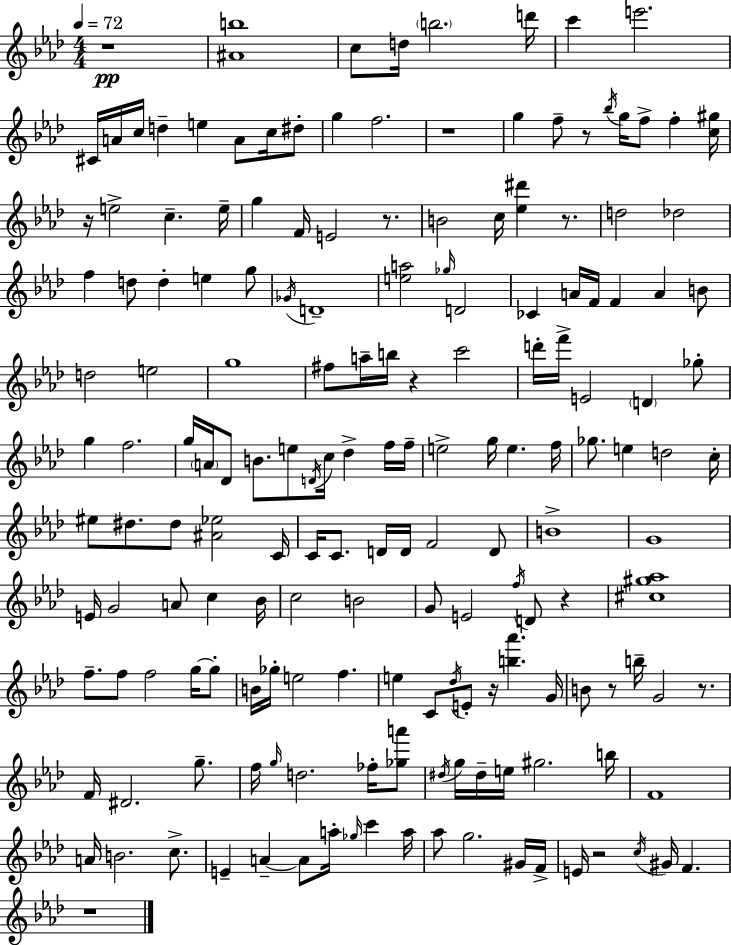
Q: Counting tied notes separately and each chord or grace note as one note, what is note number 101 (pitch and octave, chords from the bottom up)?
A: Bb4